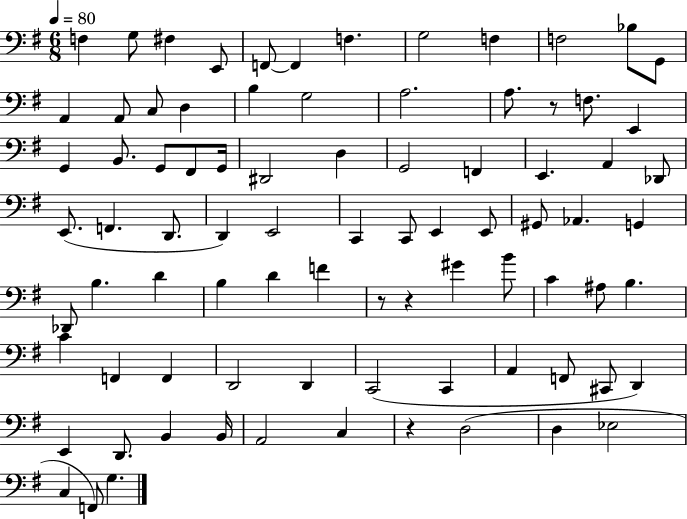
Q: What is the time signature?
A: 6/8